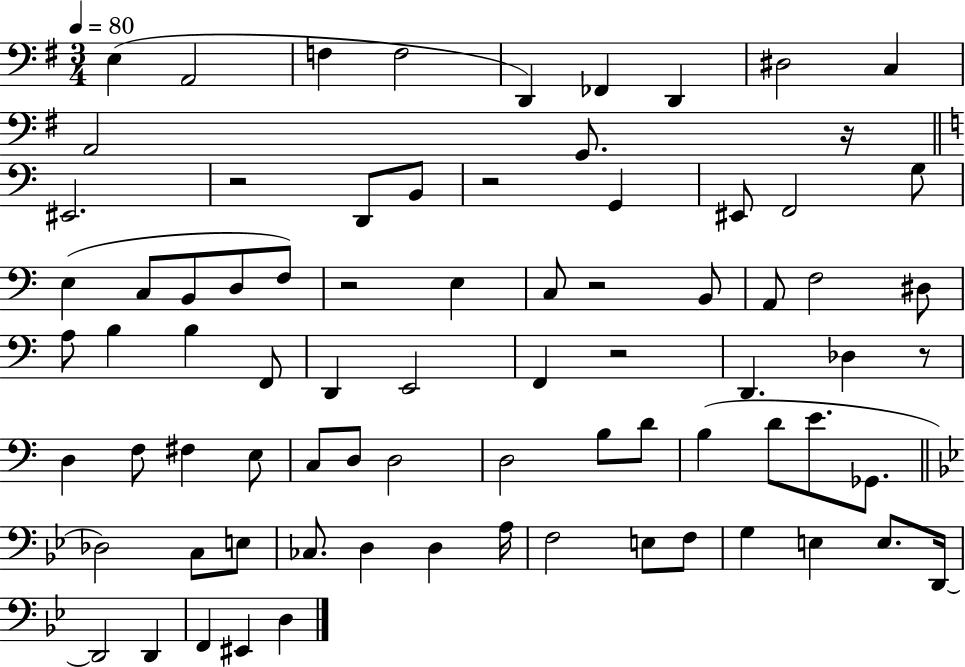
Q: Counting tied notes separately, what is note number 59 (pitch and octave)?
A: A3